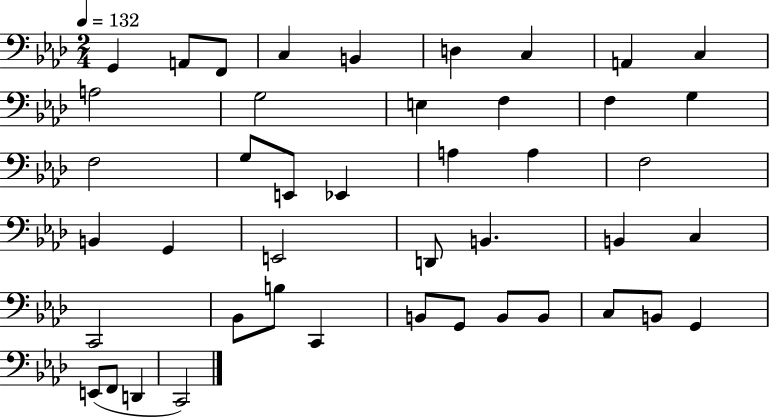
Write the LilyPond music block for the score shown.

{
  \clef bass
  \numericTimeSignature
  \time 2/4
  \key aes \major
  \tempo 4 = 132
  g,4 a,8 f,8 | c4 b,4 | d4 c4 | a,4 c4 | \break a2 | g2 | e4 f4 | f4 g4 | \break f2 | g8 e,8 ees,4 | a4 a4 | f2 | \break b,4 g,4 | e,2 | d,8 b,4. | b,4 c4 | \break c,2 | bes,8 b8 c,4 | b,8 g,8 b,8 b,8 | c8 b,8 g,4 | \break e,8( f,8 d,4 | c,2) | \bar "|."
}